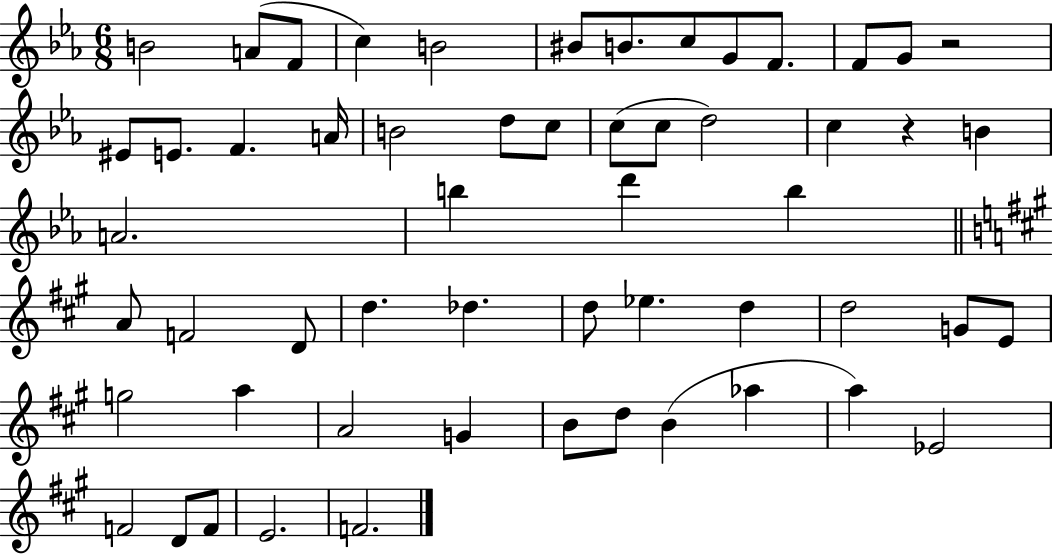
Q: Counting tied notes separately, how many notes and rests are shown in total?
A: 56